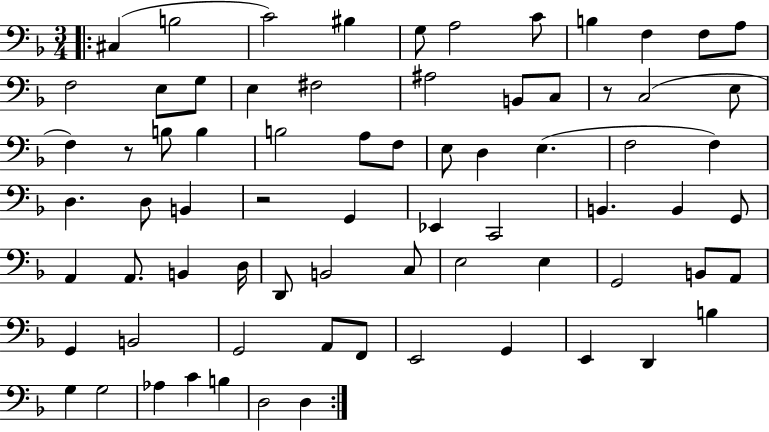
C#3/q B3/h C4/h B#3/q G3/e A3/h C4/e B3/q F3/q F3/e A3/e F3/h E3/e G3/e E3/q F#3/h A#3/h B2/e C3/e R/e C3/h E3/e F3/q R/e B3/e B3/q B3/h A3/e F3/e E3/e D3/q E3/q. F3/h F3/q D3/q. D3/e B2/q R/h G2/q Eb2/q C2/h B2/q. B2/q G2/e A2/q A2/e. B2/q D3/s D2/e B2/h C3/e E3/h E3/q G2/h B2/e A2/e G2/q B2/h G2/h A2/e F2/e E2/h G2/q E2/q D2/q B3/q G3/q G3/h Ab3/q C4/q B3/q D3/h D3/q